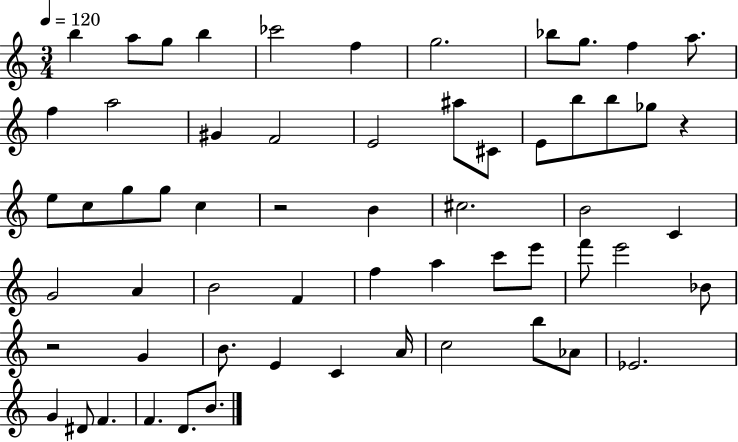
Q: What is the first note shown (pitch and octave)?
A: B5